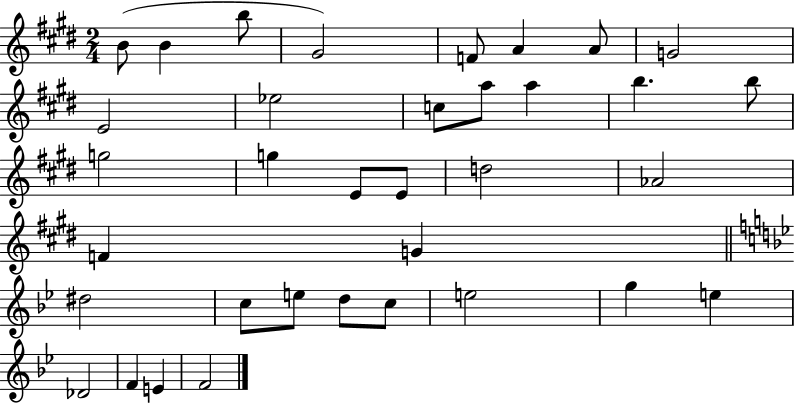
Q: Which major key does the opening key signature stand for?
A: E major